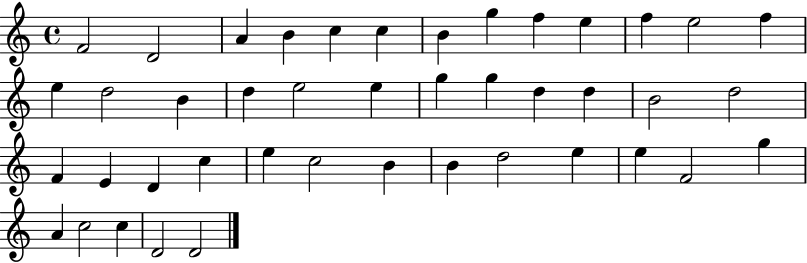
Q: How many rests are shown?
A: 0